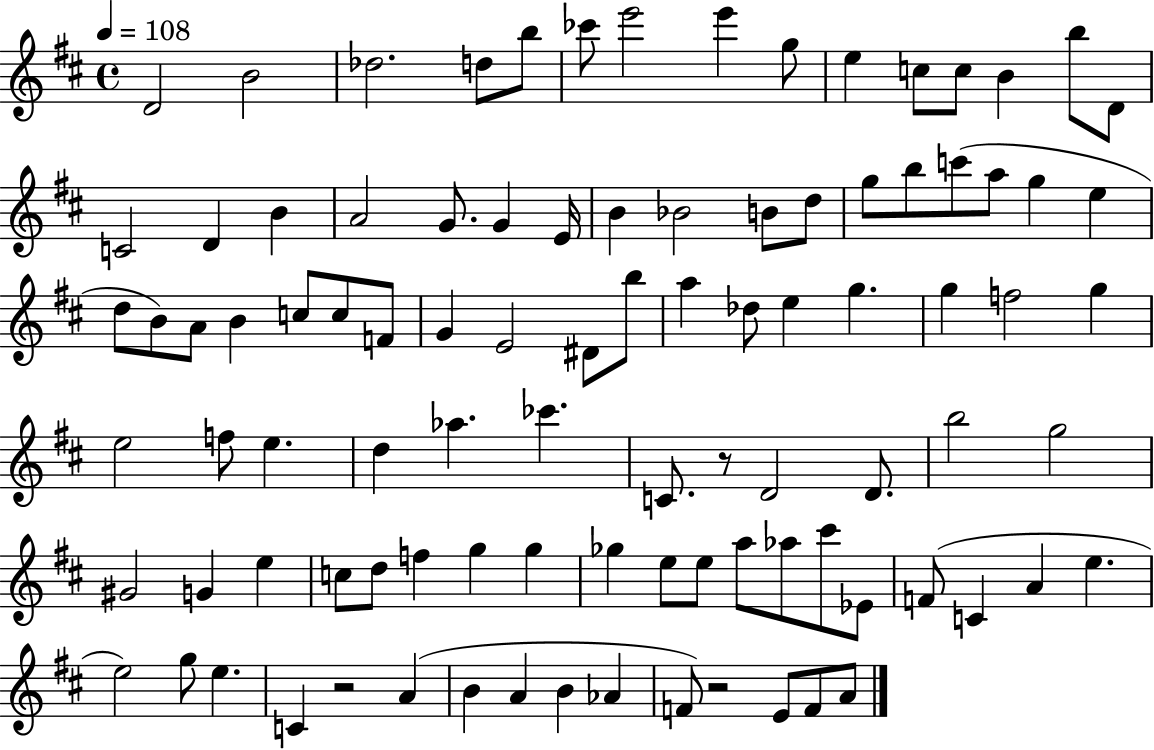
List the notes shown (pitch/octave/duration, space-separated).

D4/h B4/h Db5/h. D5/e B5/e Cb6/e E6/h E6/q G5/e E5/q C5/e C5/e B4/q B5/e D4/e C4/h D4/q B4/q A4/h G4/e. G4/q E4/s B4/q Bb4/h B4/e D5/e G5/e B5/e C6/e A5/e G5/q E5/q D5/e B4/e A4/e B4/q C5/e C5/e F4/e G4/q E4/h D#4/e B5/e A5/q Db5/e E5/q G5/q. G5/q F5/h G5/q E5/h F5/e E5/q. D5/q Ab5/q. Cb6/q. C4/e. R/e D4/h D4/e. B5/h G5/h G#4/h G4/q E5/q C5/e D5/e F5/q G5/q G5/q Gb5/q E5/e E5/e A5/e Ab5/e C#6/e Eb4/e F4/e C4/q A4/q E5/q. E5/h G5/e E5/q. C4/q R/h A4/q B4/q A4/q B4/q Ab4/q F4/e R/h E4/e F4/e A4/e